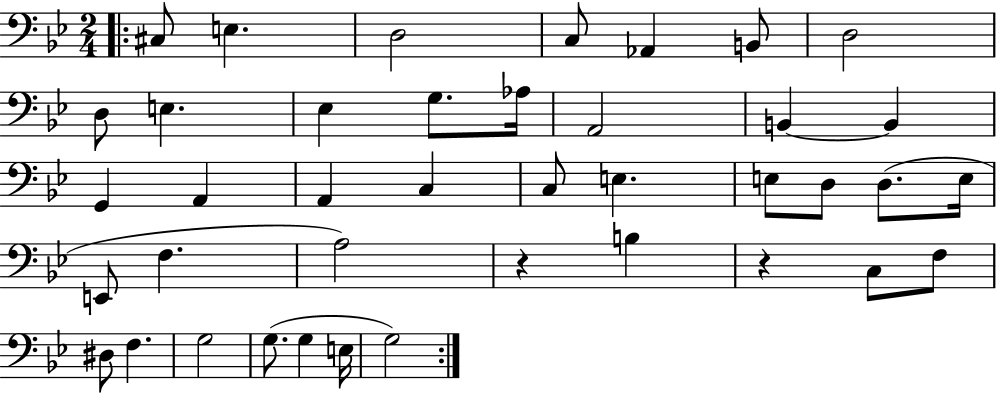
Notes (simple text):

C#3/e E3/q. D3/h C3/e Ab2/q B2/e D3/h D3/e E3/q. Eb3/q G3/e. Ab3/s A2/h B2/q B2/q G2/q A2/q A2/q C3/q C3/e E3/q. E3/e D3/e D3/e. E3/s E2/e F3/q. A3/h R/q B3/q R/q C3/e F3/e D#3/e F3/q. G3/h G3/e. G3/q E3/s G3/h